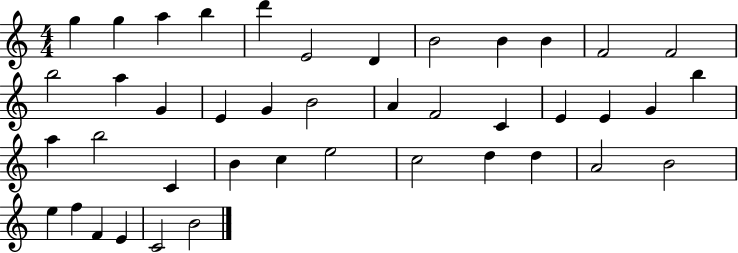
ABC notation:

X:1
T:
M:4/4
L:1/8
K:C
g2 g2 a2 b2 | d'2 E4 D2 | B4 B2 B2 | F4 F4 |
b4 a2 G2 | E2 G2 B4 | A2 F4 C2 | E2 E2 G2 b2 |
a2 b4 C2 | B2 c2 e4 | c4 d2 d2 | A4 B4 |
e2 f2 F2 E2 | C4 B4 |]